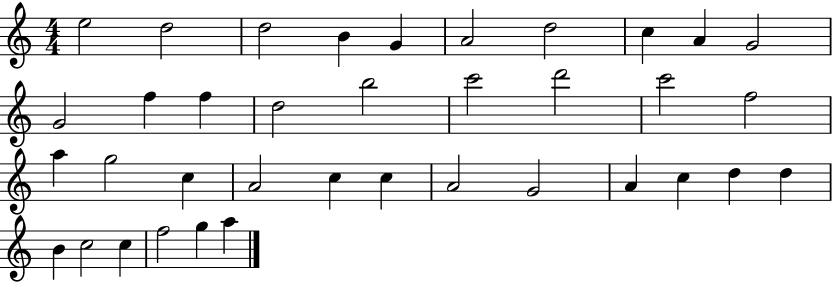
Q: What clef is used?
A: treble